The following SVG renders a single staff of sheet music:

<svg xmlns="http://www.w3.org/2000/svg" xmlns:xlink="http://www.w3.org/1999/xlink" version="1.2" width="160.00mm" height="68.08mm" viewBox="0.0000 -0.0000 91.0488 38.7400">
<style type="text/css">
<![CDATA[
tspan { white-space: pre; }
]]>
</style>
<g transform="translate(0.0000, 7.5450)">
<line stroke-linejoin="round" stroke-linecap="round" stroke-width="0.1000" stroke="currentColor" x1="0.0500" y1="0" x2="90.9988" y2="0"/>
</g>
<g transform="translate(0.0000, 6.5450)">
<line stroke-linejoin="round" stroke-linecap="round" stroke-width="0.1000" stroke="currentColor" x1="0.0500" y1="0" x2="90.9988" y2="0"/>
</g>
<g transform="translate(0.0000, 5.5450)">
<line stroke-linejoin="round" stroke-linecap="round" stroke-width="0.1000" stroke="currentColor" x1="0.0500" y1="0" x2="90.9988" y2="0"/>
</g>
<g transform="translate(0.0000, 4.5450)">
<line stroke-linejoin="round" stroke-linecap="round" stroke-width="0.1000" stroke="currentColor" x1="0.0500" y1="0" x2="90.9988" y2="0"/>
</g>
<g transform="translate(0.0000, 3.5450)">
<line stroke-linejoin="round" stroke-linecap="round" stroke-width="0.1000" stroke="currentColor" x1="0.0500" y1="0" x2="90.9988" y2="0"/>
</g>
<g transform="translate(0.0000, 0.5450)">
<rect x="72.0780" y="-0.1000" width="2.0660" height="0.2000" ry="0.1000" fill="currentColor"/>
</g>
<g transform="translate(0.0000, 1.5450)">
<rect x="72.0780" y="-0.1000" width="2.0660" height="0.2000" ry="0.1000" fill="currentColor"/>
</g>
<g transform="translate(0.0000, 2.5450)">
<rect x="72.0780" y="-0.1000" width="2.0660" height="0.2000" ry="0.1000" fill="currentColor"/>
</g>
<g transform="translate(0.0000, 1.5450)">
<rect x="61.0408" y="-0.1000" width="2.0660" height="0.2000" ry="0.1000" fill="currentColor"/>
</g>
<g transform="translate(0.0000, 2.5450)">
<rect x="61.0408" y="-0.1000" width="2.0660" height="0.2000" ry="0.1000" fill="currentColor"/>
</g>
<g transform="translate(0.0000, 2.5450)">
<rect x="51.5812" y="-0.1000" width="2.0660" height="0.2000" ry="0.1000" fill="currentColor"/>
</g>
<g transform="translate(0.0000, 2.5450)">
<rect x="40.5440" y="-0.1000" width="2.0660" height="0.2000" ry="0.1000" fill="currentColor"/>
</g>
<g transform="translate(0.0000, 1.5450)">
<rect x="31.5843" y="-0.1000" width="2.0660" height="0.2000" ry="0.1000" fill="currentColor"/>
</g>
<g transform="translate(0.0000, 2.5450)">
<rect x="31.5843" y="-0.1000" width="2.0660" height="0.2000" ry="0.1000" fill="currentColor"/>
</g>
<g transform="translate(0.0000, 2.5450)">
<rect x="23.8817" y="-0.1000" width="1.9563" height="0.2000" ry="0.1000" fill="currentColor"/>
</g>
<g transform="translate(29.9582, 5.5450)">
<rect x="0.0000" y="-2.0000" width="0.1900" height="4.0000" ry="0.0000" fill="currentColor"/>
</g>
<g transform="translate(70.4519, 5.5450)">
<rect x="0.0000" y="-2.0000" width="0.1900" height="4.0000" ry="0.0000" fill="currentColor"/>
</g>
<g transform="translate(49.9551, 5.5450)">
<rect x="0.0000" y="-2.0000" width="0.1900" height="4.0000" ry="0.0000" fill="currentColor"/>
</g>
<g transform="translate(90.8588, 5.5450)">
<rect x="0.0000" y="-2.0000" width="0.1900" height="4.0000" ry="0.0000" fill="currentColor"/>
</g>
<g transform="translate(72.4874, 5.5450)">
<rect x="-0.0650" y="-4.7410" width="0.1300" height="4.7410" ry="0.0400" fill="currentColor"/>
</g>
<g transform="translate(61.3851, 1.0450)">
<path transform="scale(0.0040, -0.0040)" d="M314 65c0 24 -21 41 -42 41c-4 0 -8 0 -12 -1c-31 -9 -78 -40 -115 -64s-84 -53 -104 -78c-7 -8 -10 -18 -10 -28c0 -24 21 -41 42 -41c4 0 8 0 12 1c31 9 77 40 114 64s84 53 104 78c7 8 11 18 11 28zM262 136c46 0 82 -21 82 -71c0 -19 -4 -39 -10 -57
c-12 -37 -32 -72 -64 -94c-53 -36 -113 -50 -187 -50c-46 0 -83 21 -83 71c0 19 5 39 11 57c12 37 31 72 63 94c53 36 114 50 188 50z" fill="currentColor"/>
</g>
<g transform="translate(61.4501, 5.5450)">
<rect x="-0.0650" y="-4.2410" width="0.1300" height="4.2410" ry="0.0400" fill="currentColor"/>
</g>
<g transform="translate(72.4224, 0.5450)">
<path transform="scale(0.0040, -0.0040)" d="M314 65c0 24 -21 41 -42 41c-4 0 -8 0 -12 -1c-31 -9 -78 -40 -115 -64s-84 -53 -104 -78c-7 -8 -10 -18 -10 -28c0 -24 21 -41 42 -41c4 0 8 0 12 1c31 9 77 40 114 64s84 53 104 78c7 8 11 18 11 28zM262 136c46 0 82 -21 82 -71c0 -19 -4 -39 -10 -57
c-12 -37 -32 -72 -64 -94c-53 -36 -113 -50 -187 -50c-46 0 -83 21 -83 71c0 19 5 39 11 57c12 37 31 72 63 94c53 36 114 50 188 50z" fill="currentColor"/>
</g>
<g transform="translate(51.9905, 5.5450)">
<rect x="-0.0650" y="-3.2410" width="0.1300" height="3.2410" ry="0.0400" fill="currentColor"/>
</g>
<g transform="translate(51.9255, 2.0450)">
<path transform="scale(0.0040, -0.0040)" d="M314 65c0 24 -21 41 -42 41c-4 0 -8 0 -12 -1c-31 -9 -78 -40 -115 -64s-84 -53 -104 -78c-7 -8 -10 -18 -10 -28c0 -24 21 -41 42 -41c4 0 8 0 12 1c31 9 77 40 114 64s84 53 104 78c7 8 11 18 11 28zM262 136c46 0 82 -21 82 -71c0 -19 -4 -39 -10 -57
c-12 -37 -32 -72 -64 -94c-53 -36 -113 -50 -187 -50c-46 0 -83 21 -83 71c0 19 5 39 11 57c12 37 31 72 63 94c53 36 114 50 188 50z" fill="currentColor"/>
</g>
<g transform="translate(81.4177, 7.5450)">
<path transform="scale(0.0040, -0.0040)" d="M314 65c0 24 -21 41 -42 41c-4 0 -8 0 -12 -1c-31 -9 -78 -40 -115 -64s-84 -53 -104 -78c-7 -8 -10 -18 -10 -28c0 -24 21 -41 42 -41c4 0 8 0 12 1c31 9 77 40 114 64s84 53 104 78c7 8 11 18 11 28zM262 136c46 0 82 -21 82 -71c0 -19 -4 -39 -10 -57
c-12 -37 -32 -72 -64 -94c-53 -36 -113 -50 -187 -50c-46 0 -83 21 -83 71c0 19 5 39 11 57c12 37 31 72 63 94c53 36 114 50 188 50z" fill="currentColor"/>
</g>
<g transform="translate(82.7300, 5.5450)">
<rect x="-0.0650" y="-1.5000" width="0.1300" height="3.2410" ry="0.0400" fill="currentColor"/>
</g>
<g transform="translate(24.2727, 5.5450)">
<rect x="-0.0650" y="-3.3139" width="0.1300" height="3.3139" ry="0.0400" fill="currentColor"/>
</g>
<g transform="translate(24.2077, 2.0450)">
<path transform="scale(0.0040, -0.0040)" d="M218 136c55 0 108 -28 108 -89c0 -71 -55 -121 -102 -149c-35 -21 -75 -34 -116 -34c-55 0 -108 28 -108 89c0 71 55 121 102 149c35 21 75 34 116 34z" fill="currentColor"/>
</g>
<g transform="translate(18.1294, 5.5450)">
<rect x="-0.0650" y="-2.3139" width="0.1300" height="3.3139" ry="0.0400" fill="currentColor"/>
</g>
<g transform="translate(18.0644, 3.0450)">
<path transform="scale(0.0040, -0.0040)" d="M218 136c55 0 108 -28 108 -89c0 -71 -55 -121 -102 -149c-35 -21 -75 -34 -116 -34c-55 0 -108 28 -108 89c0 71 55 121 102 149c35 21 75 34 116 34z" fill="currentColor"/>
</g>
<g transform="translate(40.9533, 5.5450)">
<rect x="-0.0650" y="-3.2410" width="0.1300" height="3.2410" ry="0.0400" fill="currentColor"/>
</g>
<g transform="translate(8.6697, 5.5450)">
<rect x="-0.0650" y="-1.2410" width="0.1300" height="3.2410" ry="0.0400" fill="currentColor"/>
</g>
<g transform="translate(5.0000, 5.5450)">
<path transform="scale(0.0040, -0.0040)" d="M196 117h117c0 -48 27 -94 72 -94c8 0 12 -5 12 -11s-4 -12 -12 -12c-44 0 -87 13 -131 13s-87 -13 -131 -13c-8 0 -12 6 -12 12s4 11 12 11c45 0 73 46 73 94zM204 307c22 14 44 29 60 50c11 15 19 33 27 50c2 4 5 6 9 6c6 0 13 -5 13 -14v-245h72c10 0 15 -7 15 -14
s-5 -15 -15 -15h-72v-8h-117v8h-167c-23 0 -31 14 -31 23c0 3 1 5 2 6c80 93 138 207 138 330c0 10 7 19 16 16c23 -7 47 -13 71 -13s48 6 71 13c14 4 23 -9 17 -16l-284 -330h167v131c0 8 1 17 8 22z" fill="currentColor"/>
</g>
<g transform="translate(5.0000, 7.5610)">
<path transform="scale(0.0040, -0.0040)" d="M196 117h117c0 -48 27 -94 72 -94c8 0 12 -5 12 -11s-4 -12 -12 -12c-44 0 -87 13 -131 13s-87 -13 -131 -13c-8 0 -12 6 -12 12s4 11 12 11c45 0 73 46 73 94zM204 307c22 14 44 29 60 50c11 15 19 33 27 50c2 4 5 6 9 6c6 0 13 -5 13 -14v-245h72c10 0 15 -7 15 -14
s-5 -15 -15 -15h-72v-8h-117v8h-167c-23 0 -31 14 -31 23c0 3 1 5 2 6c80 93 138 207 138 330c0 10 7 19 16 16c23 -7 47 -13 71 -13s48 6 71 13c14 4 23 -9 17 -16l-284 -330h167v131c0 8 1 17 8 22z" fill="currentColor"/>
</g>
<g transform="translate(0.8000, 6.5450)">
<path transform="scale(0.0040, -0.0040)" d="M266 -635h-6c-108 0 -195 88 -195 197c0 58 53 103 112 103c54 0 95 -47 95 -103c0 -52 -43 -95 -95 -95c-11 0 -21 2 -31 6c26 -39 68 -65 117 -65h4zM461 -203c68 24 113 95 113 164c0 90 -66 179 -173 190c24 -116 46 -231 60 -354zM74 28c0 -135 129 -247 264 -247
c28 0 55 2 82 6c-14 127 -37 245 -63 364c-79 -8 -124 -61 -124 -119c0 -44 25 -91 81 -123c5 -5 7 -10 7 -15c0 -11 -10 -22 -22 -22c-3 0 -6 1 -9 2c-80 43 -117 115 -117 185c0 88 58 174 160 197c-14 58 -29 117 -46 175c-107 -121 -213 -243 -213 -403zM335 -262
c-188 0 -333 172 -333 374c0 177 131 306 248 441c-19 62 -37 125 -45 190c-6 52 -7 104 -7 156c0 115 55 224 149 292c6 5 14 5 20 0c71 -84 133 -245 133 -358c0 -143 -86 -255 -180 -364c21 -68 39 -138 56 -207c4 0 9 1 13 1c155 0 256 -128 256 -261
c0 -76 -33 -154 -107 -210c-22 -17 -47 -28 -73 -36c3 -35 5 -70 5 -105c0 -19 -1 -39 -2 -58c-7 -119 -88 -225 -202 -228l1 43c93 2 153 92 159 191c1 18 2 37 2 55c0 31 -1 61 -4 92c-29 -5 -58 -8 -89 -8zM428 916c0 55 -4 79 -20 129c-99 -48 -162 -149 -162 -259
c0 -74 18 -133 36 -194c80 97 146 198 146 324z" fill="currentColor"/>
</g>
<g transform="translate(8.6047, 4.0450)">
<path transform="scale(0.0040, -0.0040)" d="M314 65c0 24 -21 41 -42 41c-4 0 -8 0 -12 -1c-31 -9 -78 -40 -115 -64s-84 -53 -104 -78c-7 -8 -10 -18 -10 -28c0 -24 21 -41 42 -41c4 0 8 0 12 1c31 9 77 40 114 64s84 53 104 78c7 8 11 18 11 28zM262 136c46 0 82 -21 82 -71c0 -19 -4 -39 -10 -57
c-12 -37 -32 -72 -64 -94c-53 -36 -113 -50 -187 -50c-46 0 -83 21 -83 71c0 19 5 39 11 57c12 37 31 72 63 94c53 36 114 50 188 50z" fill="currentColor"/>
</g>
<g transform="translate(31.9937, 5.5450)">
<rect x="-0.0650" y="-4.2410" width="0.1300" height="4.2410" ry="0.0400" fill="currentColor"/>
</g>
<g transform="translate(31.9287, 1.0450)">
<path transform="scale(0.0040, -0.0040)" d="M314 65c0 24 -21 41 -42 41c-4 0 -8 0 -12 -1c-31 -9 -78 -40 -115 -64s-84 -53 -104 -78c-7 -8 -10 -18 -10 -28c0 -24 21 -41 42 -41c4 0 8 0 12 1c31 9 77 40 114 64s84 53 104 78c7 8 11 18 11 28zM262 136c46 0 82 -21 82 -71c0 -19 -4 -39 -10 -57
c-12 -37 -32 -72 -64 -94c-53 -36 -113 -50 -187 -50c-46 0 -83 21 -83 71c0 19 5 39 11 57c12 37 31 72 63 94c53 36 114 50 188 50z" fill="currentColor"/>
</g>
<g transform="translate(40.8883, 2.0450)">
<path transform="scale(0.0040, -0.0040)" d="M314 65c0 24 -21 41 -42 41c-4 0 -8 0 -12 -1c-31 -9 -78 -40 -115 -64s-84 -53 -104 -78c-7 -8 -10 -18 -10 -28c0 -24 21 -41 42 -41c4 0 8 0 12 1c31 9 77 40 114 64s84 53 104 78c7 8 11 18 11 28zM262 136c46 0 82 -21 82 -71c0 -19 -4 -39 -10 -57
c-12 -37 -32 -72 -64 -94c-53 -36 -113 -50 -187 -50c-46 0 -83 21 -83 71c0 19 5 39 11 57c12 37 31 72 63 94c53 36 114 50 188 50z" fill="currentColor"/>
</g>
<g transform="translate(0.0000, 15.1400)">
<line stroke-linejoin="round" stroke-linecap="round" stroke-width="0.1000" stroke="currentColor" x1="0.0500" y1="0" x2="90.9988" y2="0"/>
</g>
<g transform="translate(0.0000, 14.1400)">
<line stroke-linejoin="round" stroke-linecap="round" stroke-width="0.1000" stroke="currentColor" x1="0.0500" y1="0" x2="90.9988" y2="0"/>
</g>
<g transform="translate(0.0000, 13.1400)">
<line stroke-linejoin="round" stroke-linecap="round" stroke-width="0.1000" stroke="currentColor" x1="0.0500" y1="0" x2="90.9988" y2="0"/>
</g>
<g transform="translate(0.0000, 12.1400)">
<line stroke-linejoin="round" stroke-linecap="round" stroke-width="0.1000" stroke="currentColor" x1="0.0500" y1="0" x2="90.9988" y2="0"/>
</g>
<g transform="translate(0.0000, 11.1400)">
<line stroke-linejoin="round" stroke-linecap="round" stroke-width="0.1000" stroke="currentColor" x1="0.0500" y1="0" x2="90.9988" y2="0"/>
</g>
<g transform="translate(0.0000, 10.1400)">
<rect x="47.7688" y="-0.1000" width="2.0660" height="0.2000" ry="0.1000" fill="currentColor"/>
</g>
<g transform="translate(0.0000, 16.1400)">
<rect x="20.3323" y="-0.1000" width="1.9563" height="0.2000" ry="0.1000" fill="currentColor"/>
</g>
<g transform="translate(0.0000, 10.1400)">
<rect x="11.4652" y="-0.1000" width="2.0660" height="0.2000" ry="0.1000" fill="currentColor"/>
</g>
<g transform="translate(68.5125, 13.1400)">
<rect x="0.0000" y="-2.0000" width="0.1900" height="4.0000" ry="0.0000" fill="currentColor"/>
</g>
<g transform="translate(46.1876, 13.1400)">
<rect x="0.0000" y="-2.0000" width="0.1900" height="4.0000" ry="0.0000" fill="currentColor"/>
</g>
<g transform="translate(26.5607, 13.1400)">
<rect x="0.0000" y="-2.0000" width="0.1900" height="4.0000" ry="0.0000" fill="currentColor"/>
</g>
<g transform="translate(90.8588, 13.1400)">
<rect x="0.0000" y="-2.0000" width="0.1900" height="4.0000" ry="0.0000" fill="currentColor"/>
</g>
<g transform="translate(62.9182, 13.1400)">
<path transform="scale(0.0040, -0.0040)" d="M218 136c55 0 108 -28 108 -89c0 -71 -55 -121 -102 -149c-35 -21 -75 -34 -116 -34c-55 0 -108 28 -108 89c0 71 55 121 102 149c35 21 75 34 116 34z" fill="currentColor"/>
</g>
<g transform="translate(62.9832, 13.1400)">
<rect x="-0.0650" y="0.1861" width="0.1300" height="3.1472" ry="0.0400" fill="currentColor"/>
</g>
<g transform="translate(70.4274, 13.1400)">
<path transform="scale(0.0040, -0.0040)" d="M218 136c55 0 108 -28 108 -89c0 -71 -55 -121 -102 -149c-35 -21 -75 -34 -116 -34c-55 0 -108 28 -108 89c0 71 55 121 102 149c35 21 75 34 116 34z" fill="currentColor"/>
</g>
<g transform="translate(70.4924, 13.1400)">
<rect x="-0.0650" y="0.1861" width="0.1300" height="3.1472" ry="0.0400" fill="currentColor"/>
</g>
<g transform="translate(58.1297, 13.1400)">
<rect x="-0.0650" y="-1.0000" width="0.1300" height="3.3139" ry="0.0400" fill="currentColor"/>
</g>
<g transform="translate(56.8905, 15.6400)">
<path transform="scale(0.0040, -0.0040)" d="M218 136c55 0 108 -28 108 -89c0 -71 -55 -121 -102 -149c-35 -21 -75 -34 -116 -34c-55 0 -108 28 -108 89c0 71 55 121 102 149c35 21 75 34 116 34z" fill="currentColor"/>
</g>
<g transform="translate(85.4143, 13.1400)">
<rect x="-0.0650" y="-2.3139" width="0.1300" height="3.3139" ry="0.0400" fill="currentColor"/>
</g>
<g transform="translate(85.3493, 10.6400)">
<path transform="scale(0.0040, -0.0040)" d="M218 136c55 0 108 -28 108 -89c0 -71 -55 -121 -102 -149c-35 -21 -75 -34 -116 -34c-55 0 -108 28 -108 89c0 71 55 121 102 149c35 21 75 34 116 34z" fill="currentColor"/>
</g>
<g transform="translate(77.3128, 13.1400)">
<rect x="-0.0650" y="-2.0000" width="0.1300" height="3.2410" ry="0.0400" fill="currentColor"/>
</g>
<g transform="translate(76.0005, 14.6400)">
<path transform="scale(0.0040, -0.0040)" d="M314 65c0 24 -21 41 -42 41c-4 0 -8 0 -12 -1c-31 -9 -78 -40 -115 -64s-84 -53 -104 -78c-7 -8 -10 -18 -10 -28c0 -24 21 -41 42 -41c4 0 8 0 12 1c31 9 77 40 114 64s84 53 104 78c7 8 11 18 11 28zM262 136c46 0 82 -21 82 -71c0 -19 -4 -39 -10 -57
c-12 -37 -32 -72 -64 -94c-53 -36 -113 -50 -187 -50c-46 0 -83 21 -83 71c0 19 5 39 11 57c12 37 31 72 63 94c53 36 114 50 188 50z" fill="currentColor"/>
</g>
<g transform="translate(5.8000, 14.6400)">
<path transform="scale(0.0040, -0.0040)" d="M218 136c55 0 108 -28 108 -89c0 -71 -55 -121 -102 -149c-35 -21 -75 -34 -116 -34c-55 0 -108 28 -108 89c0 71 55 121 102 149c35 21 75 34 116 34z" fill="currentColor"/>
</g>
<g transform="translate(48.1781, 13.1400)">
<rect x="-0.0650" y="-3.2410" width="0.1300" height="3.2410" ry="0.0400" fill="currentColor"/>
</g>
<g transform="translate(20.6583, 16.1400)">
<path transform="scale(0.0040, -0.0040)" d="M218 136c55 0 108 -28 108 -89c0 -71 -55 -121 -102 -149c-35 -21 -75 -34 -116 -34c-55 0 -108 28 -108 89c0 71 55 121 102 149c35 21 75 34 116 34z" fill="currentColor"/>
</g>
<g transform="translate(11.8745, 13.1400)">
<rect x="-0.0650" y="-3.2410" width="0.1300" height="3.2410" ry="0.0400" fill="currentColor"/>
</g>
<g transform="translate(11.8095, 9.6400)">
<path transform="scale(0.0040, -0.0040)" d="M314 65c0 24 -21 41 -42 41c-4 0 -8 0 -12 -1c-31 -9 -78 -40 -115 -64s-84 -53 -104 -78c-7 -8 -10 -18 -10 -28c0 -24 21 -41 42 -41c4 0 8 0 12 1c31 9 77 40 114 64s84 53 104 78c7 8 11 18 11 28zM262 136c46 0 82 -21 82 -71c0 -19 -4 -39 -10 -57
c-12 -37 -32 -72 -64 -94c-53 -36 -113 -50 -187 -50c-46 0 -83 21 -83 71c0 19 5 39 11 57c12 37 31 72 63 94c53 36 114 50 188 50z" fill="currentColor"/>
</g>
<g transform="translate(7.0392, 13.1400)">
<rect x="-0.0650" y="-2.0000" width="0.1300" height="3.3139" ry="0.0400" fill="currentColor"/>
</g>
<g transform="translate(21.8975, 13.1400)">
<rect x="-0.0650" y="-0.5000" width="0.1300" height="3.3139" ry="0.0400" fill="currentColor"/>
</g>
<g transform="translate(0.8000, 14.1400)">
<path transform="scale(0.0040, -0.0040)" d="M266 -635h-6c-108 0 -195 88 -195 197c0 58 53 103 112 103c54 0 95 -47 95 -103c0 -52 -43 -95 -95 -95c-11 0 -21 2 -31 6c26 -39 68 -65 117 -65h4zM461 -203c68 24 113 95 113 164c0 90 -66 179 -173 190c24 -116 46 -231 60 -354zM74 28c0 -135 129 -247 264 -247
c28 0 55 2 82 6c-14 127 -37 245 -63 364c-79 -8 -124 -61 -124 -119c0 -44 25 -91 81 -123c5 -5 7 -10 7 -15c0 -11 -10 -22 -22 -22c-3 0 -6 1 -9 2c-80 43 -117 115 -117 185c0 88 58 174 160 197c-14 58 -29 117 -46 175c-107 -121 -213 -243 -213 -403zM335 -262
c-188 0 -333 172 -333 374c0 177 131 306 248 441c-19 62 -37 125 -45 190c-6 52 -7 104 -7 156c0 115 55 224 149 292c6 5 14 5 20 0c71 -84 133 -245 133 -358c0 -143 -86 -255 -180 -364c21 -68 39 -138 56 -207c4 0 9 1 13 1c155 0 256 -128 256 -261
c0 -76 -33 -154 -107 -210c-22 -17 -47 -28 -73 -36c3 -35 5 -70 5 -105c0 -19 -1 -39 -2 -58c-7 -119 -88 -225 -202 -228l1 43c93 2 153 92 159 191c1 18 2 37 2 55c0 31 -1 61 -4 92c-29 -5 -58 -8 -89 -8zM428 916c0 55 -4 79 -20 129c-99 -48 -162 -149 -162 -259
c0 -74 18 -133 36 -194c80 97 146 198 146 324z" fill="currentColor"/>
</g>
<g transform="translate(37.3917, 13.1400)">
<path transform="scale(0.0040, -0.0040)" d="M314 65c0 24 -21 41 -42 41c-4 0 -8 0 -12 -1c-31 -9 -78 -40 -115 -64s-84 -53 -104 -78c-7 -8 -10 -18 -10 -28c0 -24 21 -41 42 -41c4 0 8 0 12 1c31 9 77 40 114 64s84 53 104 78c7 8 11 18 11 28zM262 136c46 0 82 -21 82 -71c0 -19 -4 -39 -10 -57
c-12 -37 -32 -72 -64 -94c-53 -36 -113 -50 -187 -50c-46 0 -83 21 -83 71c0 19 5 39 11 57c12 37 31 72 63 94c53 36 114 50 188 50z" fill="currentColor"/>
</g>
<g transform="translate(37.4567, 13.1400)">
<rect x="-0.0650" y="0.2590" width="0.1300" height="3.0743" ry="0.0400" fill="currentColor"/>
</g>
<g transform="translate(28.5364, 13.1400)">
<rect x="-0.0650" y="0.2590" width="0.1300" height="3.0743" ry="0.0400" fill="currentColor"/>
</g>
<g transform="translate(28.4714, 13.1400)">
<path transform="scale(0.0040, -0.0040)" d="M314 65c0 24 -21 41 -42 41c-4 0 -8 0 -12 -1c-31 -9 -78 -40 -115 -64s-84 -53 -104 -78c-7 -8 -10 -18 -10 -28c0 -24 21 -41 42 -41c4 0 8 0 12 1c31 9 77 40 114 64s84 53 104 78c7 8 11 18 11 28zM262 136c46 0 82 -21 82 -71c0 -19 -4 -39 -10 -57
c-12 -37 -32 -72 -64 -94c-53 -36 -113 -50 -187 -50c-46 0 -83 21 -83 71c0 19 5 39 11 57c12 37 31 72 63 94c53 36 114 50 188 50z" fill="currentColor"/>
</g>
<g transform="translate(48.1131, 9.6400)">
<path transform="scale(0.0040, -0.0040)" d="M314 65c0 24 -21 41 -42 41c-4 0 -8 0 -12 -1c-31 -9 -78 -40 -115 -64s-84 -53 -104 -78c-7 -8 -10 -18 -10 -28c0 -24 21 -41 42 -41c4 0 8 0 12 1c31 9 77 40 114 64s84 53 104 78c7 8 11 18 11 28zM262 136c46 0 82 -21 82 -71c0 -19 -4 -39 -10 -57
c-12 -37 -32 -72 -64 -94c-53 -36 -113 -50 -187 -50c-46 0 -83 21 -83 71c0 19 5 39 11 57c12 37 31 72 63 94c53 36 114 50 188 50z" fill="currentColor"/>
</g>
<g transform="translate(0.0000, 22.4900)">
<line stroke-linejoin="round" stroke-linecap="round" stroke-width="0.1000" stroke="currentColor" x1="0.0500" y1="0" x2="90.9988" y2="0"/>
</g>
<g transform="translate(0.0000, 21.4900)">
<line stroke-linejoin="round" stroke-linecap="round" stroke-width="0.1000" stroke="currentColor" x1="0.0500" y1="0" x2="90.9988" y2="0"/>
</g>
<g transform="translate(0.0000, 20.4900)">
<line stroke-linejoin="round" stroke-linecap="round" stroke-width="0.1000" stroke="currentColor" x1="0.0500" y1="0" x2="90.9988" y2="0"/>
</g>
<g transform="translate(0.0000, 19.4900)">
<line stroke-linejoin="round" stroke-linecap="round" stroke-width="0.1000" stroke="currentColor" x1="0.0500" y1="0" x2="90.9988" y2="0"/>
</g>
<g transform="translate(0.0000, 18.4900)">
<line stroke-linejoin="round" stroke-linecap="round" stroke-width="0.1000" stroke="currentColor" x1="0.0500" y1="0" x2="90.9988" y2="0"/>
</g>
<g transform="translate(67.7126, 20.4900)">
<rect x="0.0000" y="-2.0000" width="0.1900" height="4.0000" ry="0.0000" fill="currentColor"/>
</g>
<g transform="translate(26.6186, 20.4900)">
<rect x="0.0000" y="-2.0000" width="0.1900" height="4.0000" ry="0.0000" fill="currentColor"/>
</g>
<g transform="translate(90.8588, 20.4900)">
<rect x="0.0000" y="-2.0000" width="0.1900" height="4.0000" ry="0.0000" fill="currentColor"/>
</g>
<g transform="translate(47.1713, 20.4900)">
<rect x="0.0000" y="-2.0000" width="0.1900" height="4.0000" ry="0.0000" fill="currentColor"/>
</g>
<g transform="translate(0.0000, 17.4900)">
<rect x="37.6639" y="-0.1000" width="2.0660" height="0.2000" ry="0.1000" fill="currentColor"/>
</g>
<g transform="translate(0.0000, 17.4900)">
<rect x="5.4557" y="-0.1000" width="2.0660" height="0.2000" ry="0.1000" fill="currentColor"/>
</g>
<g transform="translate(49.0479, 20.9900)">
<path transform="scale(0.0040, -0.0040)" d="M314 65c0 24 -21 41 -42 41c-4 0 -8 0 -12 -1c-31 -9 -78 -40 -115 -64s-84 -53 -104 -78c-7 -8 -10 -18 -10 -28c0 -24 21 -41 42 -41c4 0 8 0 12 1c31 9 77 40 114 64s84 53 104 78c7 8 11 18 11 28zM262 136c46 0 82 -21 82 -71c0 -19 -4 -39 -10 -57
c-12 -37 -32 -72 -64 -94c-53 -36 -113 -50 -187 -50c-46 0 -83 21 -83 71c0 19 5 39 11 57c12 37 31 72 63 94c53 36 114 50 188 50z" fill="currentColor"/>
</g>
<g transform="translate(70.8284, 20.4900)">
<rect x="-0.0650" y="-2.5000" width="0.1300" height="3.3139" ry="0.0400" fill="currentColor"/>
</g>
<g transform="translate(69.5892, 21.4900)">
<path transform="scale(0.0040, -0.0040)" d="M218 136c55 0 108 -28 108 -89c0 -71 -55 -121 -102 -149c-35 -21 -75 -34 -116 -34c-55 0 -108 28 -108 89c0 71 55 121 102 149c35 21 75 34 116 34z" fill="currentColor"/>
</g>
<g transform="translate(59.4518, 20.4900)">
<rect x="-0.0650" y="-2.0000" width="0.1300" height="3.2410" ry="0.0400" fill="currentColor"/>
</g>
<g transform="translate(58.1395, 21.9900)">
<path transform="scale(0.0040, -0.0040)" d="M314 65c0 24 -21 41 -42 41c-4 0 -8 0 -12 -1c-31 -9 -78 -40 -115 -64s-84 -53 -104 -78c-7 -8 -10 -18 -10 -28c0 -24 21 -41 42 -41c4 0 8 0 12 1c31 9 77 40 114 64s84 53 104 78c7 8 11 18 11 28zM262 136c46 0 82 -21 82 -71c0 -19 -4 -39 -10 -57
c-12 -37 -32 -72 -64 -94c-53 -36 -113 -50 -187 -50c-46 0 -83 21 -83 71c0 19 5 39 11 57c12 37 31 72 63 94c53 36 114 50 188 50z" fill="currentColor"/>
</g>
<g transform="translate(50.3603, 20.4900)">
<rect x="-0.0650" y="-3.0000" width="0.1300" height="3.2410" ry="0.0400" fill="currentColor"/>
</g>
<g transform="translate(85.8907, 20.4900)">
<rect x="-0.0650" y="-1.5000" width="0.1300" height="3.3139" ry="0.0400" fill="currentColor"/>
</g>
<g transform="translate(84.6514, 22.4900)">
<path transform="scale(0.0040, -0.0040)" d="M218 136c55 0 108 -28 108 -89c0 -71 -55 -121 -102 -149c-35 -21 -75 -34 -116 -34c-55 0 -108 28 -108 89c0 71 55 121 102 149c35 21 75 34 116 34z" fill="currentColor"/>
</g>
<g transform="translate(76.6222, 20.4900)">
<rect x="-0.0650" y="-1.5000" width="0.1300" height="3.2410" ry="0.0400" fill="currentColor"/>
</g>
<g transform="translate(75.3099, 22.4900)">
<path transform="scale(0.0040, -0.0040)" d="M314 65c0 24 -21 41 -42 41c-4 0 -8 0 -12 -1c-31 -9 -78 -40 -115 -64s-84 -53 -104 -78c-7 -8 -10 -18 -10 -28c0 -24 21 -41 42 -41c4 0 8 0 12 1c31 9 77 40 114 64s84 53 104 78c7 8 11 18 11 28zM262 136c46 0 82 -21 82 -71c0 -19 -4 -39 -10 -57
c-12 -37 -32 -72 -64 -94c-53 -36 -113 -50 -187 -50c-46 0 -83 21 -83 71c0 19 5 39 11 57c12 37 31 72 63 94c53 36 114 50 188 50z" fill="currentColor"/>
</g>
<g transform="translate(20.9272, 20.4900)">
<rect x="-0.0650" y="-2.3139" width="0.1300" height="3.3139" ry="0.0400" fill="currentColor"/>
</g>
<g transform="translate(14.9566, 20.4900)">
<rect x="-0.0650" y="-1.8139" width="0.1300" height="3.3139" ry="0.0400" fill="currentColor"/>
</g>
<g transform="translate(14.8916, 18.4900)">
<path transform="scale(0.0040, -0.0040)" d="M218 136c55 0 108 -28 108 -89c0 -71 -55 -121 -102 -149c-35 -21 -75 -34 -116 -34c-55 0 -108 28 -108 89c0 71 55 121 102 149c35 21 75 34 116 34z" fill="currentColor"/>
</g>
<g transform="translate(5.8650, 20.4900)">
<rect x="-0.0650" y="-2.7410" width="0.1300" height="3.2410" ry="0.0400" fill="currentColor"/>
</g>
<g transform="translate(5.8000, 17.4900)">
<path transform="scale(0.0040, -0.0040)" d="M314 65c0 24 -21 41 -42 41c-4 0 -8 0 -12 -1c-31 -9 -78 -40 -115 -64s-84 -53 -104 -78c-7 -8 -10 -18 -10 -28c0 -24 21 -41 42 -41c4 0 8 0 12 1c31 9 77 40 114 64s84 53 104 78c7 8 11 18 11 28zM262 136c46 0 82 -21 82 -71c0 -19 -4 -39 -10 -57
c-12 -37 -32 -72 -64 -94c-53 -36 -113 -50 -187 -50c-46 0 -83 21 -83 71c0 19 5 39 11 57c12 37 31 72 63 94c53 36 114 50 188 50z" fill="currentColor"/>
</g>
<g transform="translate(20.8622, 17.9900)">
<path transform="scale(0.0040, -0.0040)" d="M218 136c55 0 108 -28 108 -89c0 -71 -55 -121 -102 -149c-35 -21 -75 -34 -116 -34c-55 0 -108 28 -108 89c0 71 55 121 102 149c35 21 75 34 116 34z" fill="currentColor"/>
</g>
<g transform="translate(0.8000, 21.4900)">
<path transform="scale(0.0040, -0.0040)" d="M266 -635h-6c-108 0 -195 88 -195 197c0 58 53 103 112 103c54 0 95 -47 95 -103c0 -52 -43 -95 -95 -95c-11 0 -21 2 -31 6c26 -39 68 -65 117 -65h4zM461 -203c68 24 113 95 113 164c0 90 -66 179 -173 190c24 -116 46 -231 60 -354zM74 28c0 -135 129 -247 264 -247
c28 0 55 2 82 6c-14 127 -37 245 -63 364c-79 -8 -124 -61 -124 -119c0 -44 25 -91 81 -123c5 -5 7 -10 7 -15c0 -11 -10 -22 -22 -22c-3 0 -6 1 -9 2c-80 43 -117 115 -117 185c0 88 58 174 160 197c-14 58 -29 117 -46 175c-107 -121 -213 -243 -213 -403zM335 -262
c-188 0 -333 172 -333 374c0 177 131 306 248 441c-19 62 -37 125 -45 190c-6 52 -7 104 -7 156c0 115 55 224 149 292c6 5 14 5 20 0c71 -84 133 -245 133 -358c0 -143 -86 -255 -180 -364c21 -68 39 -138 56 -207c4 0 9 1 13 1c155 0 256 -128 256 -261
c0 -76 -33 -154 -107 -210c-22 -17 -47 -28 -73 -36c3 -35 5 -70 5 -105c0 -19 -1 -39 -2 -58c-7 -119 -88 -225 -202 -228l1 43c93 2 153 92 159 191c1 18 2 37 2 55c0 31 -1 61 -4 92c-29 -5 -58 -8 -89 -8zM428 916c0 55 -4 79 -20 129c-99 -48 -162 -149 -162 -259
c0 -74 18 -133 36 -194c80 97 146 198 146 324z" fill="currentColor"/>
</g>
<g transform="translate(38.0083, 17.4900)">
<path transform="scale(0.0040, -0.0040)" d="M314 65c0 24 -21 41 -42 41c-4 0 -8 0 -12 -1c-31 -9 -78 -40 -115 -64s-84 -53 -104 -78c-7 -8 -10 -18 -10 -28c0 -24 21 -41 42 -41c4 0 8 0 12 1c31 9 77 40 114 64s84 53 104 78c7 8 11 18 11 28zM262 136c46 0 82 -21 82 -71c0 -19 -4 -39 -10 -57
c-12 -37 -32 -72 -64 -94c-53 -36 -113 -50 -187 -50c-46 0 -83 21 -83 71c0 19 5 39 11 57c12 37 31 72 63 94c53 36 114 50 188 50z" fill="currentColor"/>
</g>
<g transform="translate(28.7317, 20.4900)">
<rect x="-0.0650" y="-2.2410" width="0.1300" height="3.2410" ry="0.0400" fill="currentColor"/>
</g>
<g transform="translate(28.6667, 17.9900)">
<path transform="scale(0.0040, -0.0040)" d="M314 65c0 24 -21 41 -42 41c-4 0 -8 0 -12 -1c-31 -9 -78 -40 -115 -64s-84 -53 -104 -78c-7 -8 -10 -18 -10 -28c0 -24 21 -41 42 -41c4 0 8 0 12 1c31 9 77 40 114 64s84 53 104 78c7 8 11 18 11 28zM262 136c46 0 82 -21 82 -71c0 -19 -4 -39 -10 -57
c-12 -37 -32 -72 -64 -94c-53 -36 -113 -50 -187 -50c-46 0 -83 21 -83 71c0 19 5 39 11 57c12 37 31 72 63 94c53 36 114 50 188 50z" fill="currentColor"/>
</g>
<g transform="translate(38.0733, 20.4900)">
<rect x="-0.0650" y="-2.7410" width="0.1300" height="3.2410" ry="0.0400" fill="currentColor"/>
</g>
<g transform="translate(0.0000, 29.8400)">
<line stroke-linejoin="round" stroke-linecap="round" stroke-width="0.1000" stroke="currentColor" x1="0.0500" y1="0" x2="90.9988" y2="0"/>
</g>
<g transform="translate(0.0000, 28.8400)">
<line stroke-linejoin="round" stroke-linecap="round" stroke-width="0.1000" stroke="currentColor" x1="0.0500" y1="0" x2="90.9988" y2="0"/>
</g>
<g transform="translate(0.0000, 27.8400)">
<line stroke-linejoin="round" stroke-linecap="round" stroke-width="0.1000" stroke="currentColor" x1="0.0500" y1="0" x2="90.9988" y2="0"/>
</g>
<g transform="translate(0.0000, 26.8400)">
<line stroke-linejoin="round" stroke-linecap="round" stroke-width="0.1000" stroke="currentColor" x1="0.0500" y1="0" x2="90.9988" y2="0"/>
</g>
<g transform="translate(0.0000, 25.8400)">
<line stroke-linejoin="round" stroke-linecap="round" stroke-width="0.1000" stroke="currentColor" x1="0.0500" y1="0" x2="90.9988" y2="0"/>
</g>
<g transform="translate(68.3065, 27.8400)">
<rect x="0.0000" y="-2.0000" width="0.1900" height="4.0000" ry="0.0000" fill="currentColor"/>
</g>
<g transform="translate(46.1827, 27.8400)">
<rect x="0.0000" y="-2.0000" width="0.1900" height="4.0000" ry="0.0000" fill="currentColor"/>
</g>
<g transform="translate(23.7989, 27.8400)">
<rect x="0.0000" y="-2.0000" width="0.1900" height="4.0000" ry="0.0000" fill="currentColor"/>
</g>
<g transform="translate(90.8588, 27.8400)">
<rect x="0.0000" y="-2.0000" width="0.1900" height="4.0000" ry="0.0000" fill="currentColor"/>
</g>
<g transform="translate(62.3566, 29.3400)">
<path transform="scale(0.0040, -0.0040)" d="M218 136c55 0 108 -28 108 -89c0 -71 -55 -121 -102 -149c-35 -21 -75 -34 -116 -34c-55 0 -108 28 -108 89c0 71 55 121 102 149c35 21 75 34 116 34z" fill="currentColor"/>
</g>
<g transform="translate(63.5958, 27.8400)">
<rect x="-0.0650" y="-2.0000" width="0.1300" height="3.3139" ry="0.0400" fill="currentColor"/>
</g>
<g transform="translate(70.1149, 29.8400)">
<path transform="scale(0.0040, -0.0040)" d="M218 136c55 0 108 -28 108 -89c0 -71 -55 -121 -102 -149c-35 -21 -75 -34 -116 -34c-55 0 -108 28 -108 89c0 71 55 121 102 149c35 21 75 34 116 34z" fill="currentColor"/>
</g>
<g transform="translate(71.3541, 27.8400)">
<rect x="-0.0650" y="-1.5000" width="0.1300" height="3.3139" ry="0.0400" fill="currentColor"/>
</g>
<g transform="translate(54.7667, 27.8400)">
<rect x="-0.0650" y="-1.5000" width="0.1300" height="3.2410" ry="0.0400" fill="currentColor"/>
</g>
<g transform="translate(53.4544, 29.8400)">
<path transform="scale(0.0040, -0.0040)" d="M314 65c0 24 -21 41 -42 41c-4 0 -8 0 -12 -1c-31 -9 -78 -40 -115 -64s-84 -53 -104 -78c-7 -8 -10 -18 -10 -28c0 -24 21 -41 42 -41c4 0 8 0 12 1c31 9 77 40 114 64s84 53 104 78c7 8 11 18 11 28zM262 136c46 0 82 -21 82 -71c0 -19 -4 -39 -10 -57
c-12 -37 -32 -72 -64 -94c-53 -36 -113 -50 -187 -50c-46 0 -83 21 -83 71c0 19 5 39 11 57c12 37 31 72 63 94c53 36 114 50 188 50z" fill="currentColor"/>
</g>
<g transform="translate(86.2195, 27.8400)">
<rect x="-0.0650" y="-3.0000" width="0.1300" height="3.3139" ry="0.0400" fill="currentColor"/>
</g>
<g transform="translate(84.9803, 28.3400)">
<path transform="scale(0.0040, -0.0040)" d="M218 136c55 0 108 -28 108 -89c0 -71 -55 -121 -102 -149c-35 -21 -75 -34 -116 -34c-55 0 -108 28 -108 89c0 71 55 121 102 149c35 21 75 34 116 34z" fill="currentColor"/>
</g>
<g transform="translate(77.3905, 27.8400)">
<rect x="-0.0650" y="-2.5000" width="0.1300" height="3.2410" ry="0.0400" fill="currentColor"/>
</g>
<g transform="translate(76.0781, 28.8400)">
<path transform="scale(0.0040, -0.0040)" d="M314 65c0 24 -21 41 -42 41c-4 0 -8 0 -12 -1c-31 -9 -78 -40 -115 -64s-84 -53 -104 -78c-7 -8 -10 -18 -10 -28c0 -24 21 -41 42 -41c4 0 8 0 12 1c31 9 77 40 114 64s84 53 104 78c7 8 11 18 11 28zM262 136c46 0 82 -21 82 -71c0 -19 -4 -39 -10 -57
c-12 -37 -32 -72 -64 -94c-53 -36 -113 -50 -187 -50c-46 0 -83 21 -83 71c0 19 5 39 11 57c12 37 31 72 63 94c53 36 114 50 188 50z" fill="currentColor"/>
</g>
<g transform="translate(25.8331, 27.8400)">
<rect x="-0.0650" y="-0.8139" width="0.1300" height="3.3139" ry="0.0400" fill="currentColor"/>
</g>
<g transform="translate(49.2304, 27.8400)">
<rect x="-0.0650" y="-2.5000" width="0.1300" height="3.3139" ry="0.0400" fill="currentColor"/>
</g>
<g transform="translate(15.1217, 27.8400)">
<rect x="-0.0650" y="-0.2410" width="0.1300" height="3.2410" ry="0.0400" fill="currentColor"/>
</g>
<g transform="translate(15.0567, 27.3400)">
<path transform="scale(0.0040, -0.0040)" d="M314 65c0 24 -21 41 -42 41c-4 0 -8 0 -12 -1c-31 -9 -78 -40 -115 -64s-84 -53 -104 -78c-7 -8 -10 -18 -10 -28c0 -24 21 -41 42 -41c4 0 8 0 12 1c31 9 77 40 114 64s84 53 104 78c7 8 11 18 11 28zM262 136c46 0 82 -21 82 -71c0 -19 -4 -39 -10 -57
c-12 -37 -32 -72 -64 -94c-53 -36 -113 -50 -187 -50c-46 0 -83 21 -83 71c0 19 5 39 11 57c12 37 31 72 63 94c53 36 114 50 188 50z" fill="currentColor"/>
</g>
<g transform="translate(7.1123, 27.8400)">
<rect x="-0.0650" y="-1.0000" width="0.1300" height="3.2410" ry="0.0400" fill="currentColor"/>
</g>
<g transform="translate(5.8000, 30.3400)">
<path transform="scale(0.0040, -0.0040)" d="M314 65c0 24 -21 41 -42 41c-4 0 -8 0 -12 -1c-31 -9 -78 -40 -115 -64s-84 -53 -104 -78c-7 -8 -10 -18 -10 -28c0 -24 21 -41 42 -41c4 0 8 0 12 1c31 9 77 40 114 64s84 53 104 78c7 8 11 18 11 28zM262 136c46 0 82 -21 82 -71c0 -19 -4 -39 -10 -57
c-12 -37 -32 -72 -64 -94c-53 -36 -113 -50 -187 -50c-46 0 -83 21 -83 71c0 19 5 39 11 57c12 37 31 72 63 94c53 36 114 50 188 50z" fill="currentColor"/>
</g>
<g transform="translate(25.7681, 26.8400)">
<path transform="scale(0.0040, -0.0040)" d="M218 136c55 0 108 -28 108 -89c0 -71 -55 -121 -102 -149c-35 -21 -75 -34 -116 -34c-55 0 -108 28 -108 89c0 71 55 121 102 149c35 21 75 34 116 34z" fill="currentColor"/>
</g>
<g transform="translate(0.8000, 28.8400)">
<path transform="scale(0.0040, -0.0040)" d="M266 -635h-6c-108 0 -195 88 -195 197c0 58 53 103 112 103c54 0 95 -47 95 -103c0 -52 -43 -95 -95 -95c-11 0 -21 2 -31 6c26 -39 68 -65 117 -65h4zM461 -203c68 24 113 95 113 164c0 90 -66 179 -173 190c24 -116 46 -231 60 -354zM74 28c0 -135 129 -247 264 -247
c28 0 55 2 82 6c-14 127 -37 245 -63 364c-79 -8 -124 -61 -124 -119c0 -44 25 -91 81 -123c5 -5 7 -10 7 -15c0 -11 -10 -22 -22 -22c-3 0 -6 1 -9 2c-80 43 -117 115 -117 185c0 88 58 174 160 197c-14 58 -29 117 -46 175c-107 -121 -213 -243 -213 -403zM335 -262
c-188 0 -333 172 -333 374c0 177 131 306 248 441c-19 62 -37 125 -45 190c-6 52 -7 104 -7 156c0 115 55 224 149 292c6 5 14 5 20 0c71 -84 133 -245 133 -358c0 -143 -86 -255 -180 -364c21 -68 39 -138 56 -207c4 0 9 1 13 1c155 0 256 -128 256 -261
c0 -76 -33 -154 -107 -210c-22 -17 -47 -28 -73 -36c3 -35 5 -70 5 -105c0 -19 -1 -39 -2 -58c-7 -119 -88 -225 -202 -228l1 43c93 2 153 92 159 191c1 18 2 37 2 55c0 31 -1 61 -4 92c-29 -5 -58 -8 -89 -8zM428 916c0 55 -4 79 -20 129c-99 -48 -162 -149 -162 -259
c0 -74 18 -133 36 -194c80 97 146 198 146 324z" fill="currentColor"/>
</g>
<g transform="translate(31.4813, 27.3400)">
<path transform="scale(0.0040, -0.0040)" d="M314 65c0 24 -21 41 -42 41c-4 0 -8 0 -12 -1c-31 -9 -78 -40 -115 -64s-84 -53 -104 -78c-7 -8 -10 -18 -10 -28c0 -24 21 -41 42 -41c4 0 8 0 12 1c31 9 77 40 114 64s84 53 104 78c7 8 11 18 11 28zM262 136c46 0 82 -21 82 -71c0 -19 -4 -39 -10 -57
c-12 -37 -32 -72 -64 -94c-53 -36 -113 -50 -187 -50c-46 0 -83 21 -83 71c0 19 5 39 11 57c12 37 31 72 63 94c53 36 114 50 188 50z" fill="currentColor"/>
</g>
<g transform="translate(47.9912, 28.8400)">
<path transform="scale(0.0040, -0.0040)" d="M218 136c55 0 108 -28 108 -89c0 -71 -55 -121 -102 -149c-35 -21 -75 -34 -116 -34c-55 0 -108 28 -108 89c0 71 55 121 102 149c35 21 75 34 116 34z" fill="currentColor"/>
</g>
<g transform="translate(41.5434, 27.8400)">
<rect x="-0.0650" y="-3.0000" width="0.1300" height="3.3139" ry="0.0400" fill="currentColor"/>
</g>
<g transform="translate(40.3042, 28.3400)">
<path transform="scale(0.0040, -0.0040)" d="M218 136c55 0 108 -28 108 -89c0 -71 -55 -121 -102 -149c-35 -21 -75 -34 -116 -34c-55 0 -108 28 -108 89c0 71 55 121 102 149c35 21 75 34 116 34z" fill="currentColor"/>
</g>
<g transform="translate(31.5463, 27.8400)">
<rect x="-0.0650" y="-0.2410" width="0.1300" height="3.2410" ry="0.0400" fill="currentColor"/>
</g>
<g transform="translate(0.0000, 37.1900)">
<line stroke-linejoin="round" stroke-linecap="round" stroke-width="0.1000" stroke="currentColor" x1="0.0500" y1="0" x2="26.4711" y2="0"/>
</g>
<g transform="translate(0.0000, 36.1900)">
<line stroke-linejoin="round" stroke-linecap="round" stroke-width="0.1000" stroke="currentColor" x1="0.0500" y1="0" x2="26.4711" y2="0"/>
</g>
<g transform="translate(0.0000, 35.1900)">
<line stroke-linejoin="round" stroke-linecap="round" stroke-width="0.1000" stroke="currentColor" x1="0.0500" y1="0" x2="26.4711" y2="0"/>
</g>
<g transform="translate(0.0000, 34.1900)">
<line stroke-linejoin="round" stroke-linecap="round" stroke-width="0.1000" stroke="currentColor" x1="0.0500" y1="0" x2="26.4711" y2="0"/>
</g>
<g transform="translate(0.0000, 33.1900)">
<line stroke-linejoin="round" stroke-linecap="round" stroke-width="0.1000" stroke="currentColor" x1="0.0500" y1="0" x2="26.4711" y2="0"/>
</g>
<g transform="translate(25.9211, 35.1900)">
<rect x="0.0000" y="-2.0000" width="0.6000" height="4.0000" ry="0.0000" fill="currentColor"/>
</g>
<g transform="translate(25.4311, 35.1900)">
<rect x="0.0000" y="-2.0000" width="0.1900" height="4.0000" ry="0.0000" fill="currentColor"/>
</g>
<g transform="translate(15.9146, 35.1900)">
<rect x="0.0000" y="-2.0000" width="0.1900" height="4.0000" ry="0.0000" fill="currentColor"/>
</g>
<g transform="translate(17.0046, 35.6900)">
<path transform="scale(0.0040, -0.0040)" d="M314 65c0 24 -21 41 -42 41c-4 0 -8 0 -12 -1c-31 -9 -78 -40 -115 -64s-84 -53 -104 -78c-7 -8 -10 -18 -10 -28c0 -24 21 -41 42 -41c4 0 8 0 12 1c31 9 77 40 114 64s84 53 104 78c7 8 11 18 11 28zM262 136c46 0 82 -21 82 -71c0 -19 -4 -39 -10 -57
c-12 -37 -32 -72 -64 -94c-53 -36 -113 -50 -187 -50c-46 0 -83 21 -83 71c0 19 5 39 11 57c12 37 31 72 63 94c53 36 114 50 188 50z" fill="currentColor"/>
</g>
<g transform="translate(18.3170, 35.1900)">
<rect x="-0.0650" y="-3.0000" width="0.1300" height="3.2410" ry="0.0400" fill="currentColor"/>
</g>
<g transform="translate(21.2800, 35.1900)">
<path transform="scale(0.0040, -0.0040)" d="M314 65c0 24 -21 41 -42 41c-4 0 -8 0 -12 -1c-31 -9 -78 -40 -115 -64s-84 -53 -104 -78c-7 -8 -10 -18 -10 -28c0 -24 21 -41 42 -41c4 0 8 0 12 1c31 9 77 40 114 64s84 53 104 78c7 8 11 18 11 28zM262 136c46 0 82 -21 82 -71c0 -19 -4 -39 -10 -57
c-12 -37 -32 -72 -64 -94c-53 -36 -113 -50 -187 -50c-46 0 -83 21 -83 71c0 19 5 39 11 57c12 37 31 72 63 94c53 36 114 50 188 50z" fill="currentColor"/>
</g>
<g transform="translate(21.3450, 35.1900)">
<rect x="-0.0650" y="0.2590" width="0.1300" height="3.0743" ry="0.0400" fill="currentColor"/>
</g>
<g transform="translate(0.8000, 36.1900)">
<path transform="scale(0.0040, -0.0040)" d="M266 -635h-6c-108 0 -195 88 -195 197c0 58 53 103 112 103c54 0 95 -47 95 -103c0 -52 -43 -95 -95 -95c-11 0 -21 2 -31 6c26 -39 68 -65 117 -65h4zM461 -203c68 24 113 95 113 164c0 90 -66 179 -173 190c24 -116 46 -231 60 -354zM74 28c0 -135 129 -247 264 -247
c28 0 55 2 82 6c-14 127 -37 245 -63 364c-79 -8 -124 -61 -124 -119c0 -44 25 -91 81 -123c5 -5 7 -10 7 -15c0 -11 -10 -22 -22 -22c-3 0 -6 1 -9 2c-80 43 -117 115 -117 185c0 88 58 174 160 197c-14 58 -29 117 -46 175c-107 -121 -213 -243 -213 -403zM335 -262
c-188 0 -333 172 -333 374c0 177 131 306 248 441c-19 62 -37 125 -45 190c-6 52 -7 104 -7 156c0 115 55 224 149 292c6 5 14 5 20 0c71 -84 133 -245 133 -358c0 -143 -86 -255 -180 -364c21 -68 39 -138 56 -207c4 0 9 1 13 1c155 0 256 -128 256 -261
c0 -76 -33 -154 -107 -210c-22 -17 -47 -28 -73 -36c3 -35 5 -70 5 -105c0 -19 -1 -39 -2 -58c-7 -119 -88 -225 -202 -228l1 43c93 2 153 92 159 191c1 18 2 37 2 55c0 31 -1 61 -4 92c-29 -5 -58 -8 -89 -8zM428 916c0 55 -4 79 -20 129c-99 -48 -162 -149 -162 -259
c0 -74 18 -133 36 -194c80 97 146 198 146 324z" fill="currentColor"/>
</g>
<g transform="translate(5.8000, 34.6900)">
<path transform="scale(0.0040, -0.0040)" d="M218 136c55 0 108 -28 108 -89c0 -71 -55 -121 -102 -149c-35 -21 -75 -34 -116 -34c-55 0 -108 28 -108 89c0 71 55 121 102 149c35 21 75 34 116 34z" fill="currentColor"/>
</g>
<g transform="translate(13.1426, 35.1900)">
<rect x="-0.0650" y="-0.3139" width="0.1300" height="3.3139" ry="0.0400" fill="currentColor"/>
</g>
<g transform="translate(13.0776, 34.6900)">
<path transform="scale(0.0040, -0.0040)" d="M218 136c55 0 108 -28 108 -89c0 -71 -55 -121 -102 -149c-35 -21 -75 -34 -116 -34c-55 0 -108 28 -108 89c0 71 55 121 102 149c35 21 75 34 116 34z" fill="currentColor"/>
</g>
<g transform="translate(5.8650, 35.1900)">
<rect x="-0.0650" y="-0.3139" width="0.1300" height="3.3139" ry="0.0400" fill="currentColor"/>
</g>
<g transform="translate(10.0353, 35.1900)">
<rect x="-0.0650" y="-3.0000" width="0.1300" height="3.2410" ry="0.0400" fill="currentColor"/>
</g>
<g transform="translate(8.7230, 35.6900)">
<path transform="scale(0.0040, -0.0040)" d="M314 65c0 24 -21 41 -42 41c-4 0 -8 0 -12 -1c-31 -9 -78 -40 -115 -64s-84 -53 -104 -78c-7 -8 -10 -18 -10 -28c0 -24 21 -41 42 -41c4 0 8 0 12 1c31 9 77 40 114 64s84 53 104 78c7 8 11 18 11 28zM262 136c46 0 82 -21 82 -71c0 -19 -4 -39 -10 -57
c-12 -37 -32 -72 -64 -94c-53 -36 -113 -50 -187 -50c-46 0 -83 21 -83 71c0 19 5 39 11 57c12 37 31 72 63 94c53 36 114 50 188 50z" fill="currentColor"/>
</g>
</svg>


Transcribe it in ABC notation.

X:1
T:
M:4/4
L:1/8
K:C
e4 g2 b2 | d'4 b4 | b4 d'4 | e'4 E4 |
F2 b4 C2 | B4 B4 | b4 D2 B2 | B2 F4 g2 |
a4 f2 g2 | g4 a4 | A4 F4 | G2 E4 E2 |
D4 c4 | d2 c4 A2 | G2 E4 F2 | E2 G4 A2 |
c2 A4 c2 | A4 B4 |]